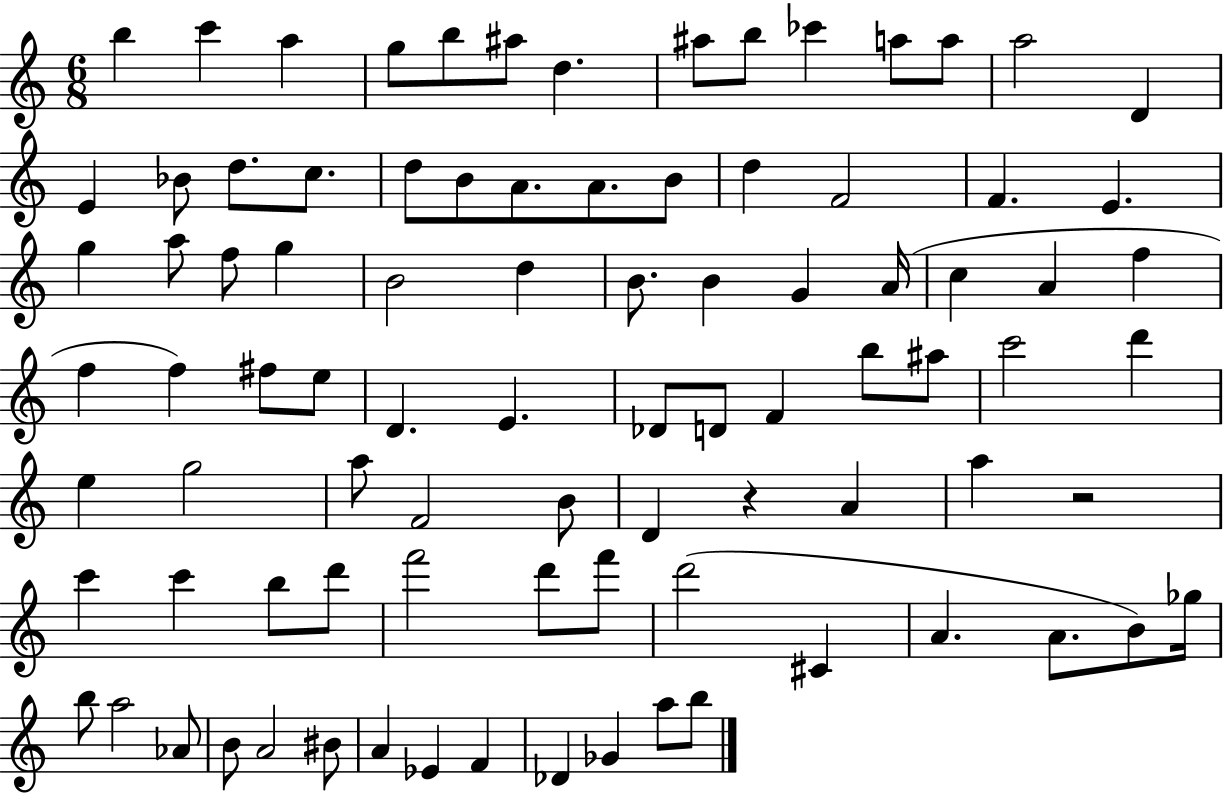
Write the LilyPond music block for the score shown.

{
  \clef treble
  \numericTimeSignature
  \time 6/8
  \key c \major
  b''4 c'''4 a''4 | g''8 b''8 ais''8 d''4. | ais''8 b''8 ces'''4 a''8 a''8 | a''2 d'4 | \break e'4 bes'8 d''8. c''8. | d''8 b'8 a'8. a'8. b'8 | d''4 f'2 | f'4. e'4. | \break g''4 a''8 f''8 g''4 | b'2 d''4 | b'8. b'4 g'4 a'16( | c''4 a'4 f''4 | \break f''4 f''4) fis''8 e''8 | d'4. e'4. | des'8 d'8 f'4 b''8 ais''8 | c'''2 d'''4 | \break e''4 g''2 | a''8 f'2 b'8 | d'4 r4 a'4 | a''4 r2 | \break c'''4 c'''4 b''8 d'''8 | f'''2 d'''8 f'''8 | d'''2( cis'4 | a'4. a'8. b'8) ges''16 | \break b''8 a''2 aes'8 | b'8 a'2 bis'8 | a'4 ees'4 f'4 | des'4 ges'4 a''8 b''8 | \break \bar "|."
}